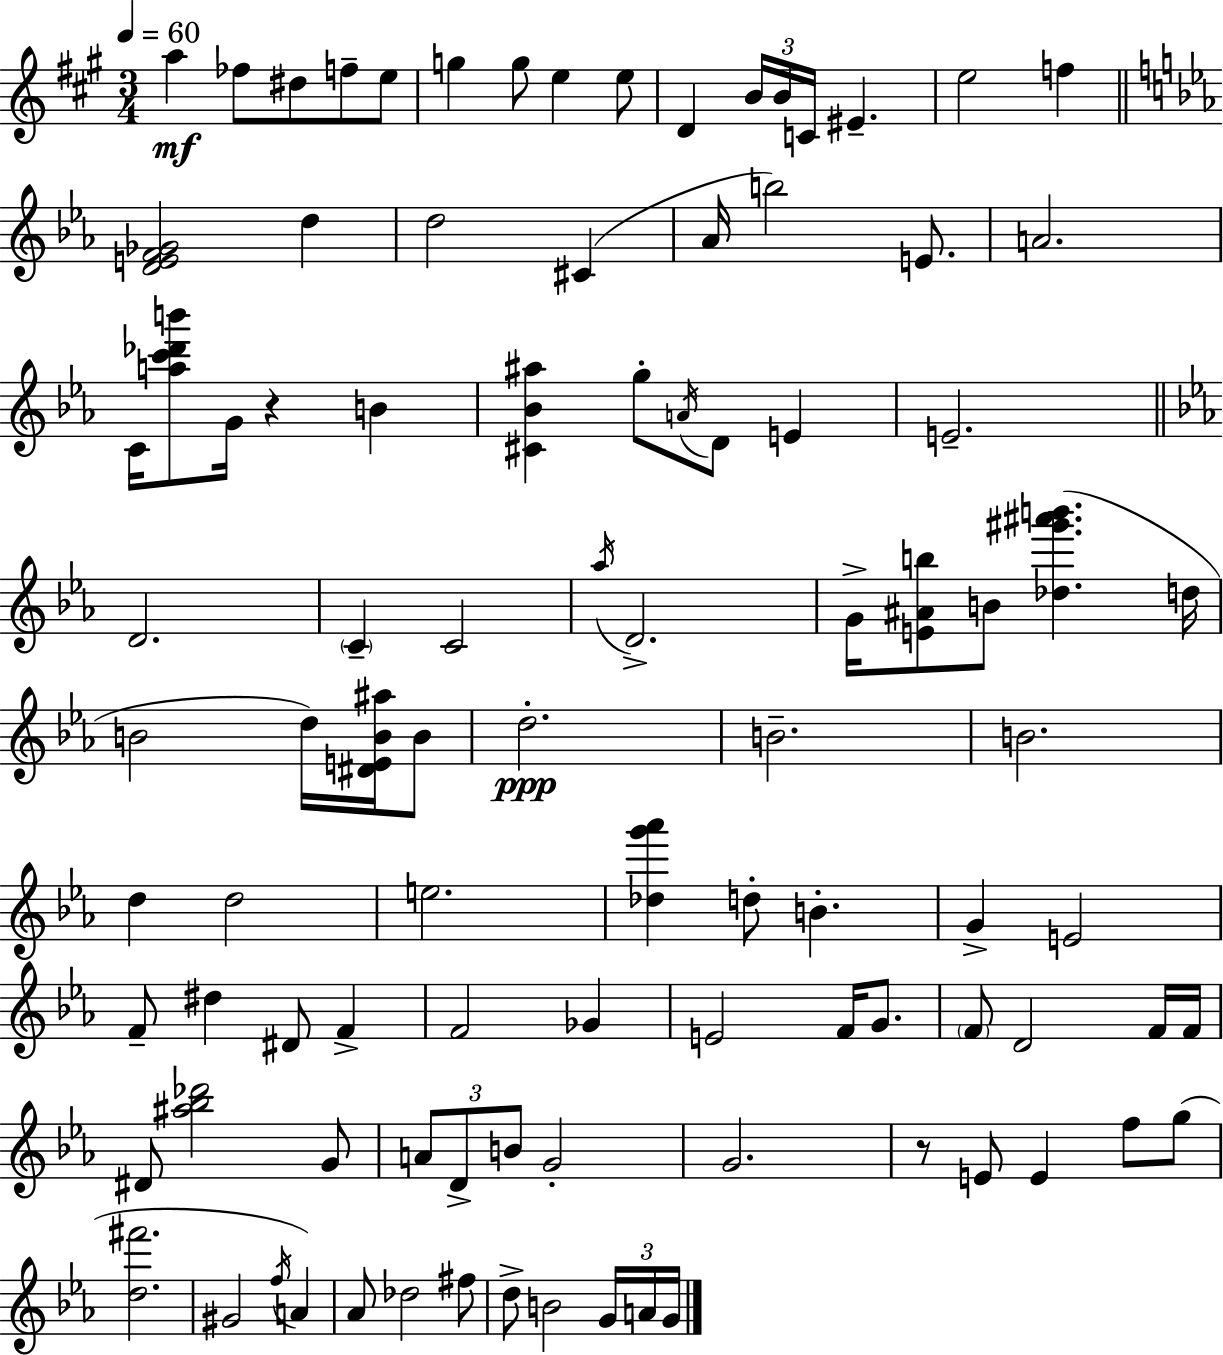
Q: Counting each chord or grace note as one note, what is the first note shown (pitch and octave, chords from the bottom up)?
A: A5